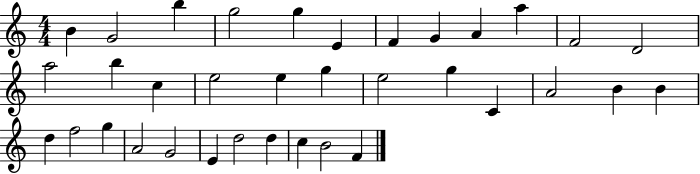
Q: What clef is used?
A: treble